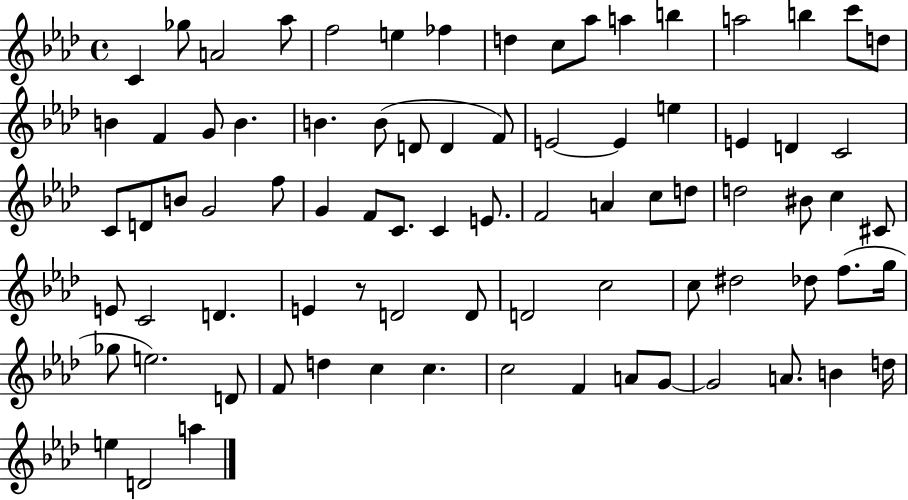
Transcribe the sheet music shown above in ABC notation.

X:1
T:
M:C
L:1/8
K:Ab
C2 _g =A4 _a | f4 =e2 _f2 | =d2 c a =a2 =b2 | =a4 =b2 c' =d |
=B2 F2 G =B3 | =B3 (=B =D =D2 F) | =E4- =E2 =e2 | =E2 =D2 C4 |
C =D =B G4 f | G2 F C3/2 C2 =E3/2 | F4 =A2 c =d | =d4 ^B c2 ^C |
=E C4 =D3 | =E2 z =D4 =D | =D4 c4 | c ^d4 _d (f3/2 g/2 |
_g =e6) =D | F =d2 c2 c3 | c4 F2 =A G- | G4 =A3/2 =B2 =d/2 |
=e2 =D4 =a2 |]